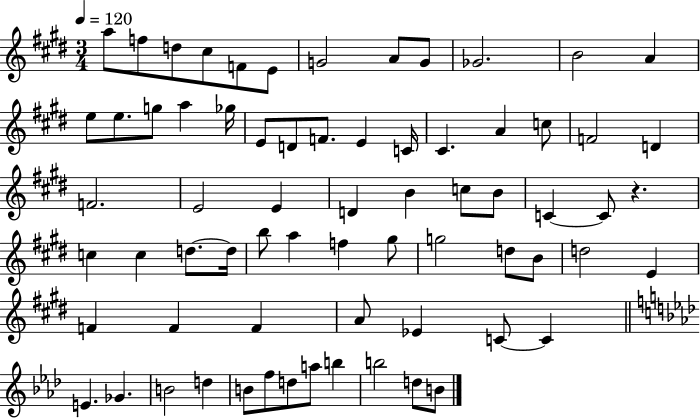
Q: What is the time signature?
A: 3/4